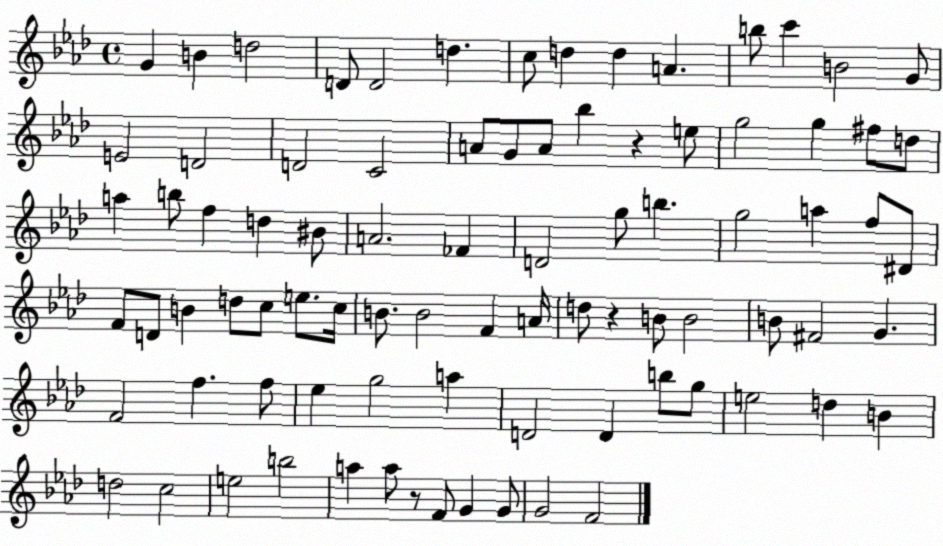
X:1
T:
M:C
L:1/8
K:Ab
G2 =B2 =d4 | =D =D4 =d3 | c =d2 =d2 =A3 | =b c'2 =B4 G |
=E4 =D4 | =D4 C4 | =A G =A b2 z2 =e | g4 g2 ^f =d |
=a2 =b f2 =d2 ^B | =A6 _F2 | =D4 g =b3 | g4 =a2 f ^D |
F =D =B2 =d c =e3/2 c/2 | =B3/2 =B4 F2 =A/2 | =d z2 =B =B4 | =B ^F4 G3 |
F4 f3 f | e2 g4 =a2 | =D4 =D2 =b g | =e4 =d2 =B2 |
=d4 c4 | =e4 =b4 | =a2 =a z F G2 G | G4 F4 |]